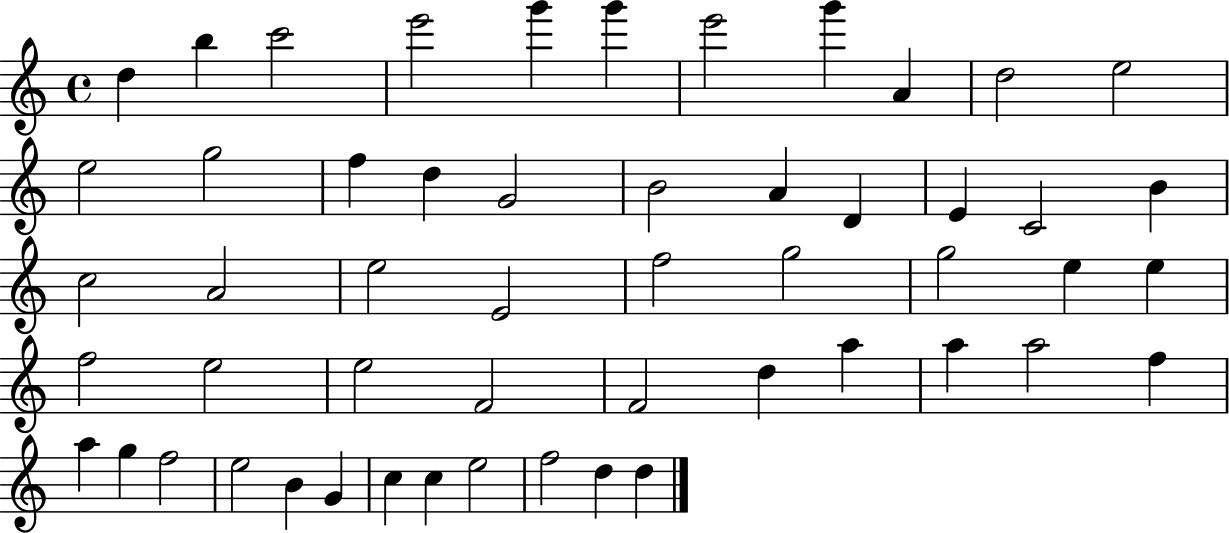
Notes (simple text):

D5/q B5/q C6/h E6/h G6/q G6/q E6/h G6/q A4/q D5/h E5/h E5/h G5/h F5/q D5/q G4/h B4/h A4/q D4/q E4/q C4/h B4/q C5/h A4/h E5/h E4/h F5/h G5/h G5/h E5/q E5/q F5/h E5/h E5/h F4/h F4/h D5/q A5/q A5/q A5/h F5/q A5/q G5/q F5/h E5/h B4/q G4/q C5/q C5/q E5/h F5/h D5/q D5/q